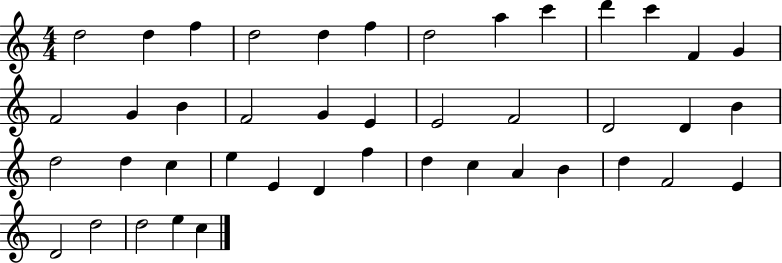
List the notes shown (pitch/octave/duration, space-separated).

D5/h D5/q F5/q D5/h D5/q F5/q D5/h A5/q C6/q D6/q C6/q F4/q G4/q F4/h G4/q B4/q F4/h G4/q E4/q E4/h F4/h D4/h D4/q B4/q D5/h D5/q C5/q E5/q E4/q D4/q F5/q D5/q C5/q A4/q B4/q D5/q F4/h E4/q D4/h D5/h D5/h E5/q C5/q